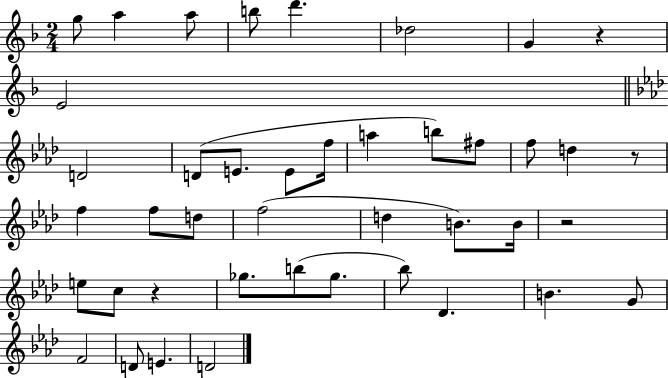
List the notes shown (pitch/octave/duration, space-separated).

G5/e A5/q A5/e B5/e D6/q. Db5/h G4/q R/q E4/h D4/h D4/e E4/e. E4/e F5/s A5/q B5/e F#5/e F5/e D5/q R/e F5/q F5/e D5/e F5/h D5/q B4/e. B4/s R/h E5/e C5/e R/q Gb5/e. B5/e Gb5/e. Bb5/e Db4/q. B4/q. G4/e F4/h D4/e E4/q. D4/h